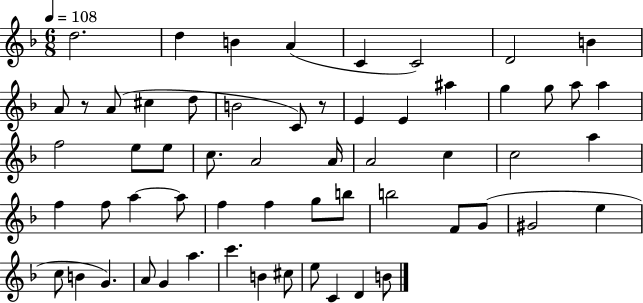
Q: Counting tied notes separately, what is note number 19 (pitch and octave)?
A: G5